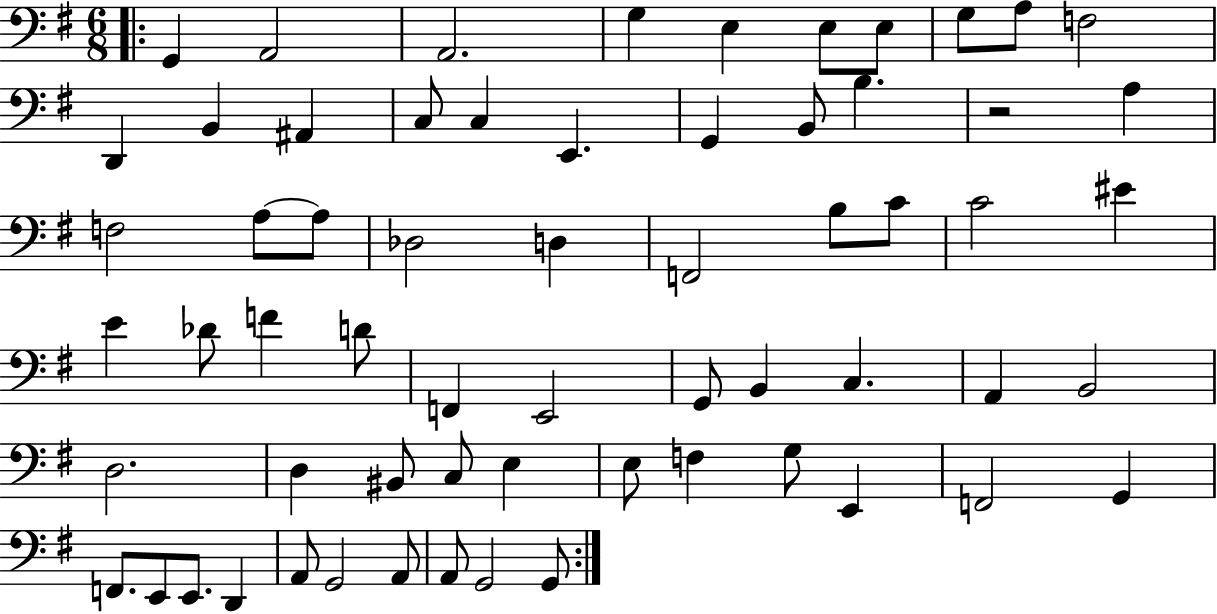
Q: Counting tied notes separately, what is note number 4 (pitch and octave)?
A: G3